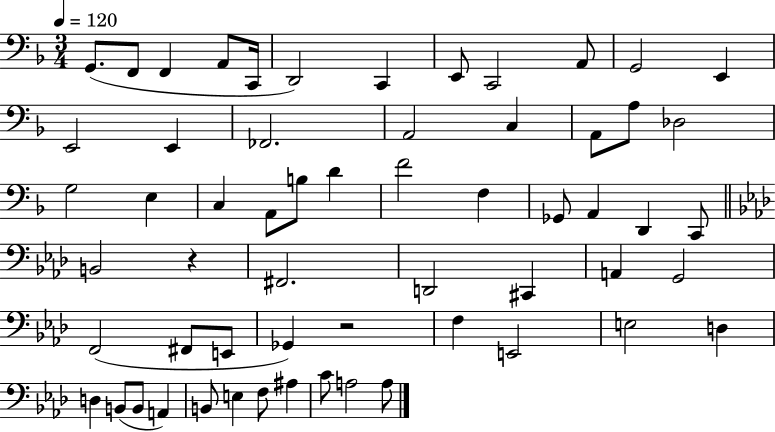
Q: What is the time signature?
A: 3/4